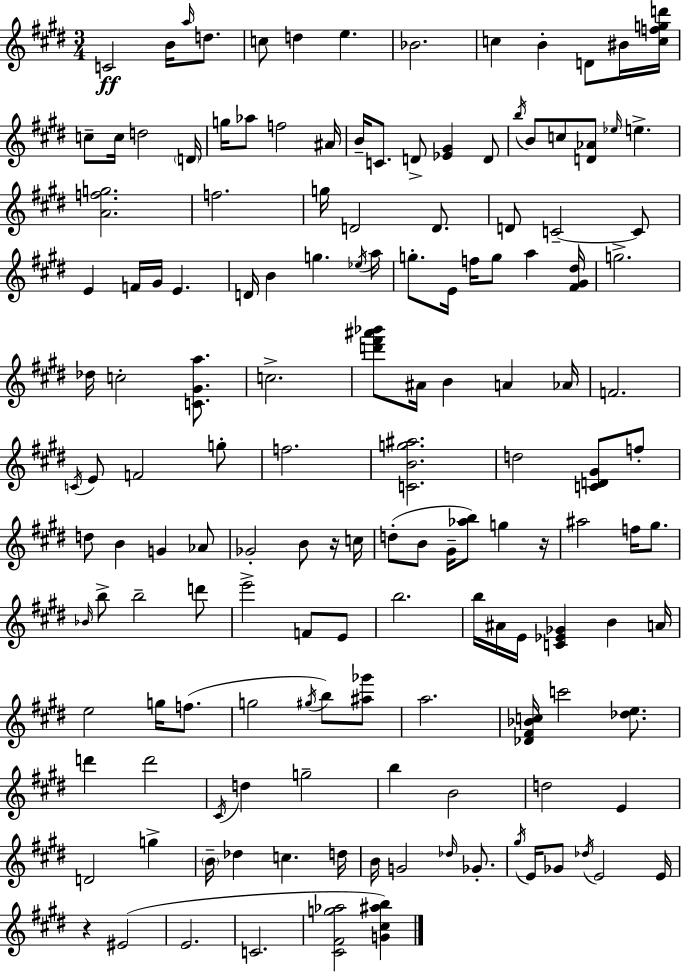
C4/h B4/s {A5/s} D5/e. C5/e D5/q E5/q. Bb4/h. C5/q B4/q D4/e B#4/s [C5,F5,G5,D6]/s C5/e C5/s D5/h D4/s G5/s Ab5/e F5/h A#4/s B4/s C4/e. D4/e [Eb4,G#4]/q D4/e {B5/s} B4/e C5/e [D4,Ab4]/e {Eb5/s} E5/q. [A4,F5,G5]/h. F5/h. G5/s D4/h D4/e. D4/e C4/h C4/e E4/q F4/s G#4/s E4/q. D4/s B4/q G5/q. {Eb5/s} A5/s G5/e. E4/s F5/s G5/e A5/q [F#4,G#4,D#5]/s G5/h. Db5/s C5/h [C4,G#4,A5]/e. C5/h. [D6,F#6,A#6,Bb6]/e A#4/s B4/q A4/q Ab4/s F4/h. {C4/s} E4/e F4/h G5/e F5/h. [C4,B4,G5,A#5]/h. D5/h [C4,D4,G#4]/e F5/e D5/e B4/q G4/q Ab4/e Gb4/h B4/e R/s C5/s D5/e B4/e G#4/s [Ab5,B5]/e G5/q R/s A#5/h F5/s G#5/e. {Bb4/s} B5/e B5/h D6/e E6/h F4/e E4/e B5/h. B5/s A#4/s E4/s [C4,Eb4,Gb4]/q B4/q A4/s E5/h G5/s F5/e. G5/h {G#5/s} B5/e [A#5,Gb6]/e A5/h. [Db4,F#4,Bb4,C5]/s C6/h [Db5,E5]/e. D6/q D6/h {C#4/s} D5/q G5/h B5/q B4/h D5/h E4/q D4/h G5/q B4/s Db5/q C5/q. D5/s B4/s G4/h {Db5/s} Gb4/e. {G#5/s} E4/s Gb4/e {Db5/s} E4/h E4/s R/q E#4/h E4/h. C4/h. [C#4,F#4,G5,Ab5]/h [G4,C#5,A#5,B5]/q